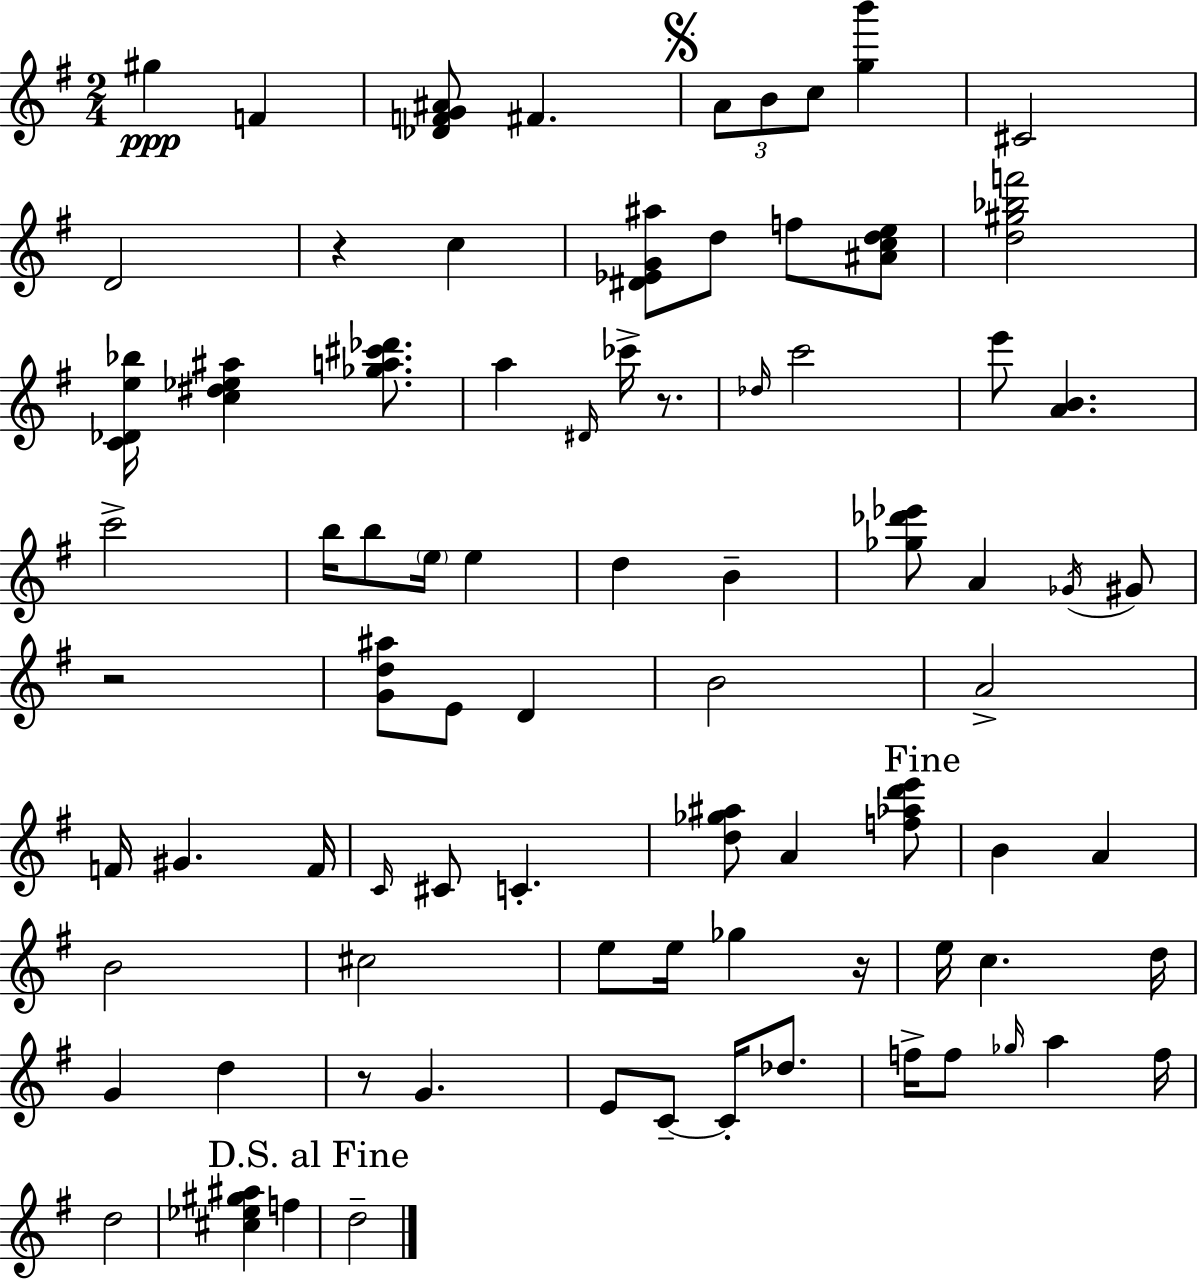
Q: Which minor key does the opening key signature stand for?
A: E minor